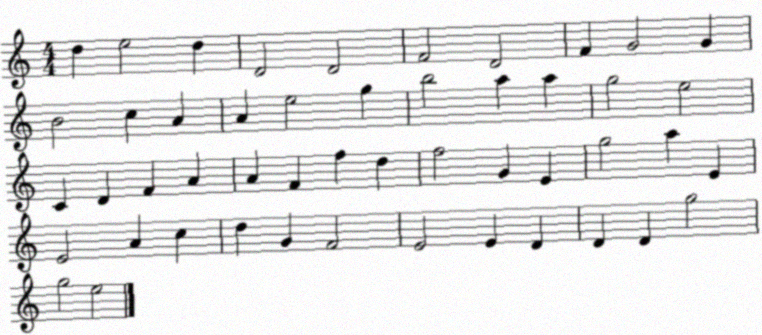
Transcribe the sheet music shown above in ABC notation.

X:1
T:
M:4/4
L:1/8
K:C
d2 e4 d2 | D4 D4 | F4 D4 | F2 G4 G2 |
B4 c2 A2 | A2 e4 g2 | b4 a2 a2 | g4 e4 |
C2 D2 F2 A2 | A2 F2 f2 d2 | f4 G2 E2 | g4 a2 E2 |
E4 A2 c2 | d2 G2 F4 | E4 E2 D2 | D2 D2 g4 |
g4 e4 |]